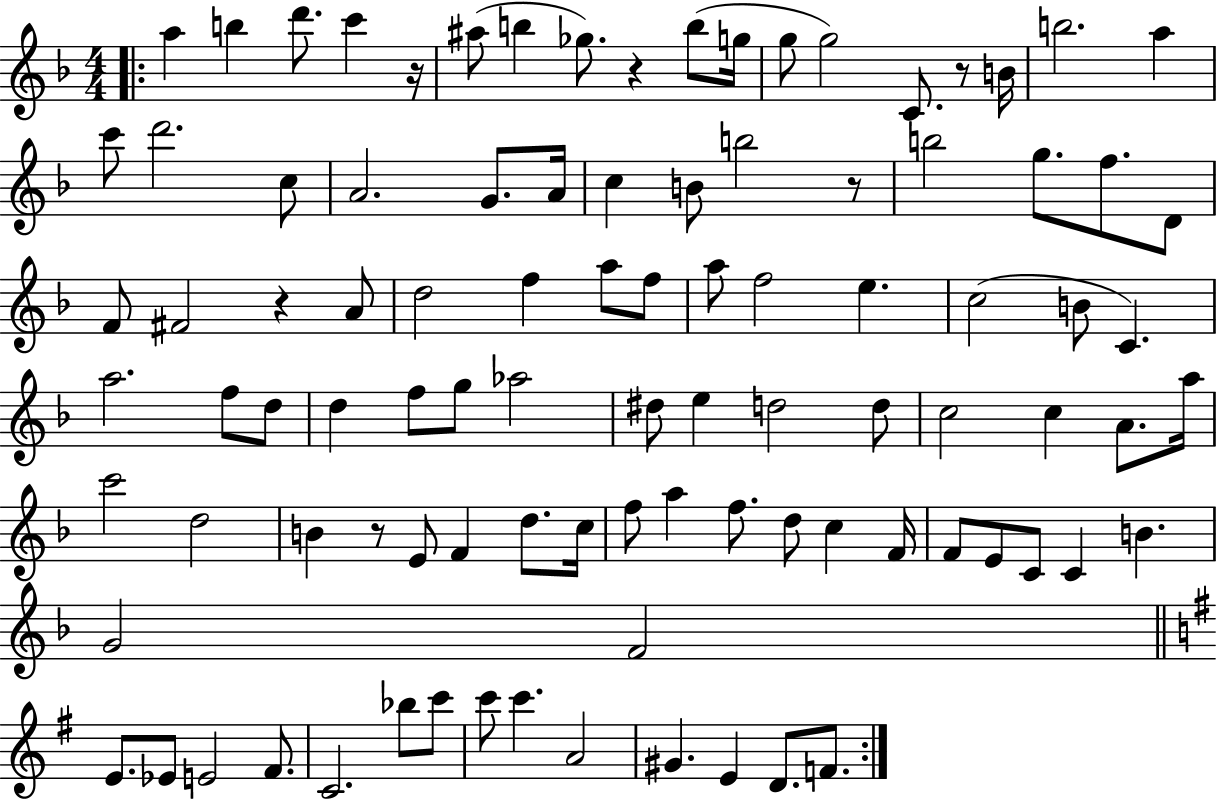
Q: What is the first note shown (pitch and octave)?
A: A5